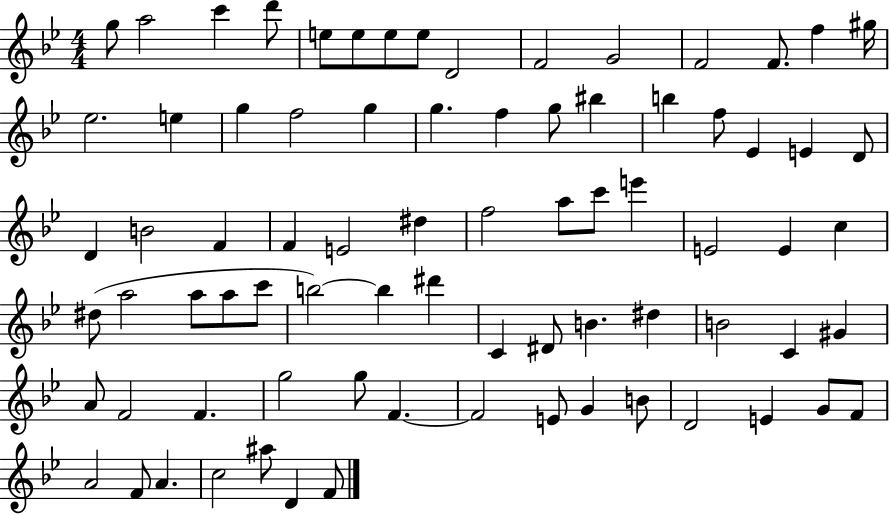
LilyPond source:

{
  \clef treble
  \numericTimeSignature
  \time 4/4
  \key bes \major
  g''8 a''2 c'''4 d'''8 | e''8 e''8 e''8 e''8 d'2 | f'2 g'2 | f'2 f'8. f''4 gis''16 | \break ees''2. e''4 | g''4 f''2 g''4 | g''4. f''4 g''8 bis''4 | b''4 f''8 ees'4 e'4 d'8 | \break d'4 b'2 f'4 | f'4 e'2 dis''4 | f''2 a''8 c'''8 e'''4 | e'2 e'4 c''4 | \break dis''8( a''2 a''8 a''8 c'''8 | b''2~) b''4 dis'''4 | c'4 dis'8 b'4. dis''4 | b'2 c'4 gis'4 | \break a'8 f'2 f'4. | g''2 g''8 f'4.~ | f'2 e'8 g'4 b'8 | d'2 e'4 g'8 f'8 | \break a'2 f'8 a'4. | c''2 ais''8 d'4 f'8 | \bar "|."
}